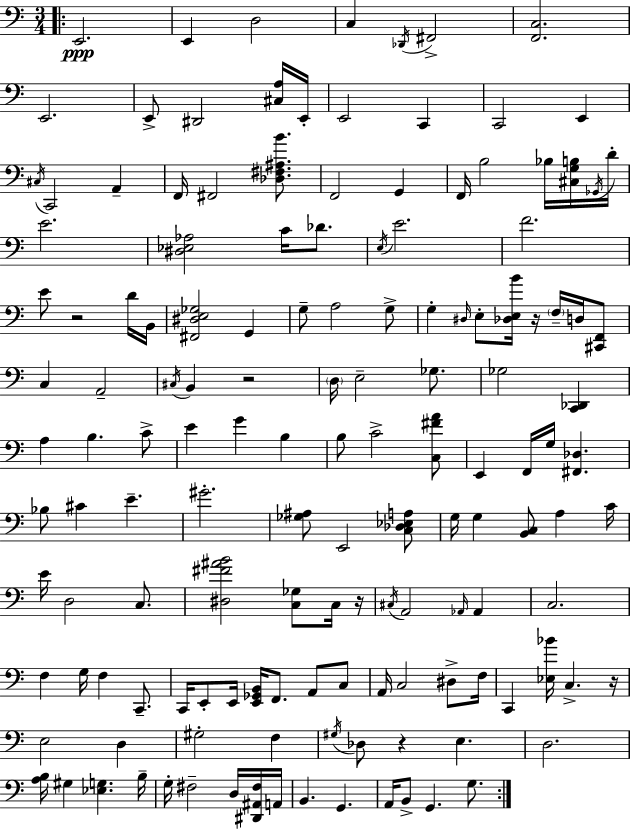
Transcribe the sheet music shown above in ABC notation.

X:1
T:
M:3/4
L:1/8
K:C clef=bass
|: !ppp!E,,6 | E,,2 D,4 | C,2 {/_D,,/2} !accent!^F,,4 | [F,,C,]6 |
E,,6 | !accent!E,, ^D,,4 [^C,A,]/2 .E,,/2 | E,,4 C,,2 | C,,4 E,,2 |
{/^C,/2} =C,,4 !tenuto!A,,2 | F,,/2 ^F,,4 [_D,^F,^A,B]3/2 | F,,4 G,,2 | F,,/2 B,4 _B,/2 [^C,G,=B,]/2 {/_G,,/2} .D/2 |
E6 | [^D,_E,_A,]4 C/2 _D3/2 | {/E,/2} E6 | F6 |
E z4 D/2 B,,/2 | [^F,,^D,E,_G,]4 =G,,2 | !tenuto!G, A,4 !accent!G, | .G,2 {^D,/2} .E, [_D,E,B]/2 z/2 !tenuto!F,/2 =D,/2 [^C,,F,,] |
C,2 !tenuto!A,,4 | {/^C,/2} B,,2 z4 | D,/2 !tenuto!E,4 _G,3/2 | _G,4 [C,,_D,,]2 |
A,2 B,3 !accent!C | E2 G2 B,2 | B, !accent!C4 [C,^FA] | E,,2 F,,/2 G,/2 [^F,,_D,]3 |
_B, ^C2 !tenuto!E3 | .^G6 | [_G,^A,] E,,4 [C,_D,_E,=A,] | G,/2 G,2 [B,,C,] A,2 C/2 |
E/2 D,4 C,3/2 | [^D,^F^AB]4 [C,_G,] C,/2 z/2 | {/^C,/2} A,,4 {_A,,/2} _A,,2 | C,6 |
F,2 G,/2 F,2 !tenuto!C,,3/2 | C,,/2 .E,, E,,/2 [E,,_G,,B,,]/2 F,,3/2 A,, C, | A,,/2 C,4 !accent!^D, F,/2 | C,,2 [_E,_B]/2 !accent!C,3 z/2 |
E,4 D,2 | .^G,4 F,2 | {/^G,/2} _D, z2 E,3 | D,6 |
[A,B,]/2 ^G,2 [_E,=G,]3 !tenuto!B,/2 | .G,/2 !tenuto!^F,4 D,/2 [^D,,^A,,^F,]/2 =A,,/2 | B,,3 G,,3 | A,,/2 !accent!B,, G,,3 G,3/2 :|